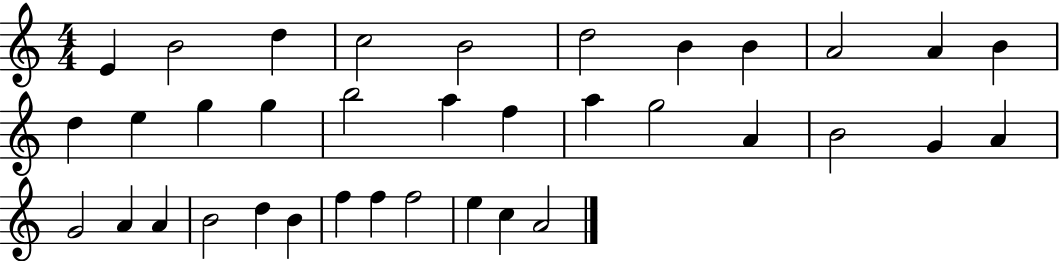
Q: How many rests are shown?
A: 0